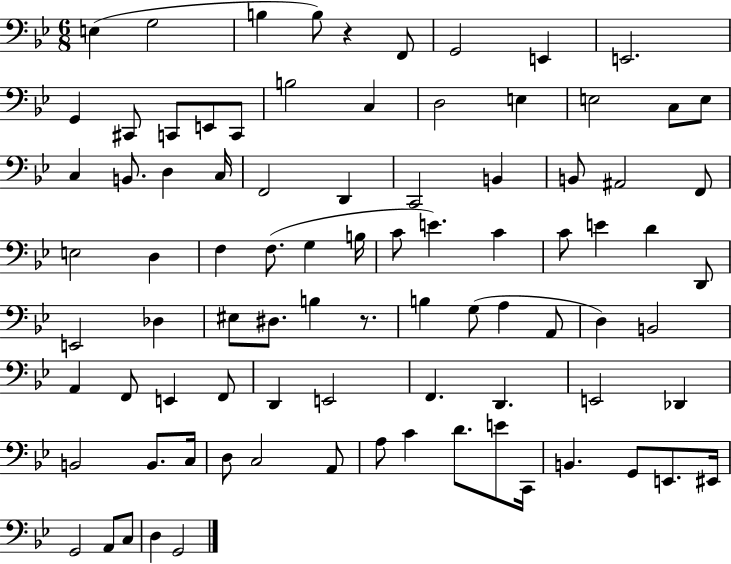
{
  \clef bass
  \numericTimeSignature
  \time 6/8
  \key bes \major
  e4( g2 | b4 b8) r4 f,8 | g,2 e,4 | e,2. | \break g,4 cis,8 c,8 e,8 c,8 | b2 c4 | d2 e4 | e2 c8 e8 | \break c4 b,8. d4 c16 | f,2 d,4 | c,2 b,4 | b,8 ais,2 f,8 | \break e2 d4 | f4 f8.( g4 b16 | c'8 e'4.) c'4 | c'8 e'4 d'4 d,8 | \break e,2 des4 | eis8 dis8. b4 r8. | b4 g8( a4 a,8 | d4) b,2 | \break a,4 f,8 e,4 f,8 | d,4 e,2 | f,4. d,4. | e,2 des,4 | \break b,2 b,8. c16 | d8 c2 a,8 | a8 c'4 d'8. e'8 c,16 | b,4. g,8 e,8. eis,16 | \break g,2 a,8 c8 | d4 g,2 | \bar "|."
}